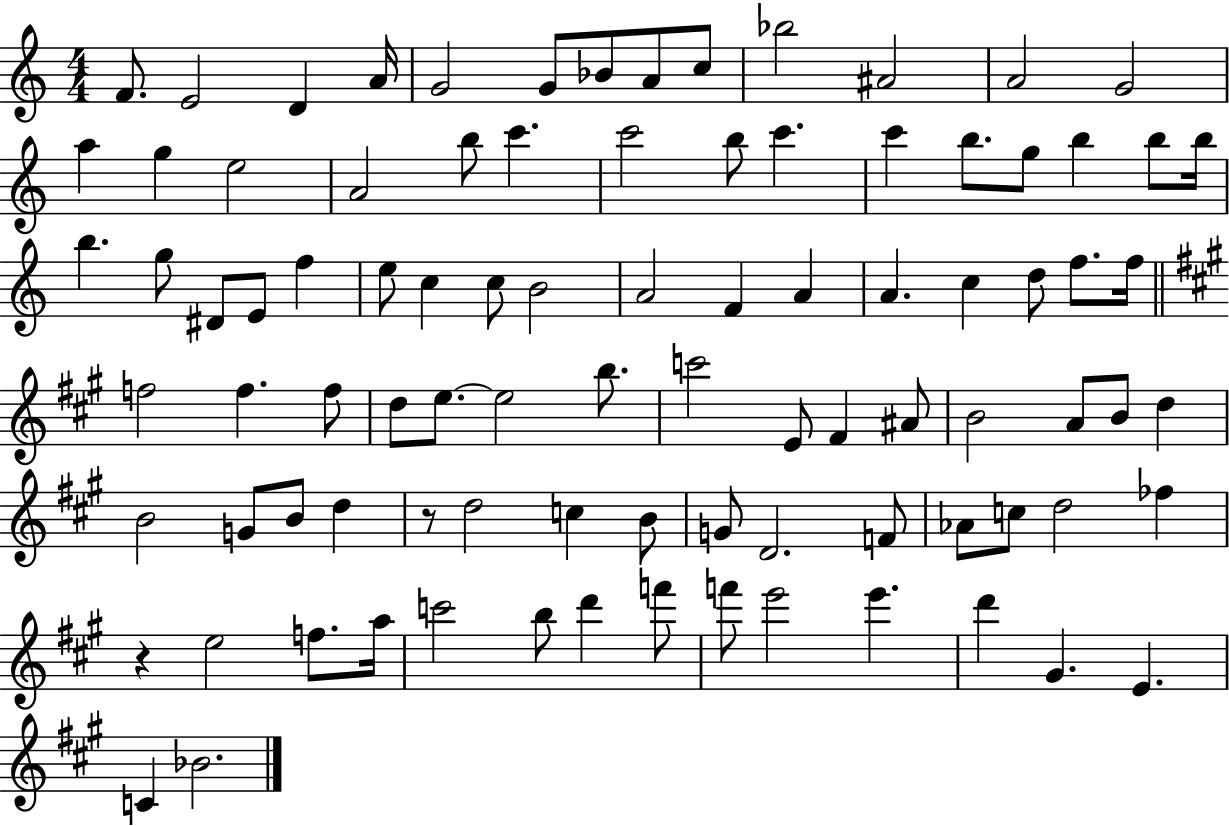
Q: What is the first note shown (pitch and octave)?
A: F4